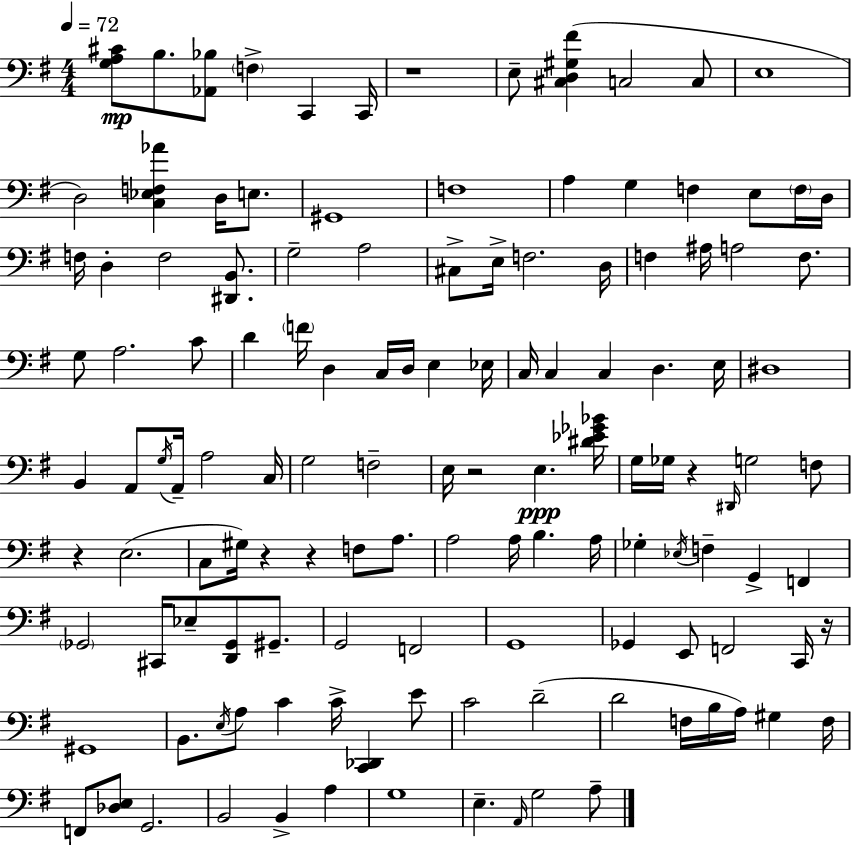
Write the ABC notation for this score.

X:1
T:
M:4/4
L:1/8
Q:1/4=72
K:G clef=bass
!mp![G,A,^C] B,3/2 [_A,,_B,] !accent!=F,2 =C,,2 =C,,/2 | z8 | !tenuto!E, ([^C,D,^G,F]2 =C,4 =C, | E,8 |
D,4) [C,_E,=F,_A]2 D,/2 =E,3/2 | ^G,,8 | =F,8 | A,2 G,2 =F,2 E, =F,/2 D,/2 |
=F,/2 .D,2 =F,4 [^D,,B,,]3/2 | !tenuto!G,4 A,4 | !accent!^C, !accent!E,/2 =F,6 D,/2 | =F,2 ^A,/2 =A,4 =F,3/2 |
G, A,6 C | D2 =F/2 D,2 C,/2 D,/2 E,2 _E,/2 | C,/2 C,2 C,2 D,3 E,/2 | ^D,8 |
B,,2 A,, {/G,/2} !tenuto!A,,/2 A,4 C,/2 | G,4 !tenuto!=F,4 | E,/2 z4 !ppp!E,3 [^D_E_G_B]/2 | G,/2 _G,/2 z2 {^D,,/2} =G,4 =F, |
z2 (E,6 | C, ^G,/2) z2 z2 =F, A,3/2 | A,4 A,/2 B,3 A,/2 | ._G,2 {/_E,/2} !tenuto!=F,2 !accent!=G,,2 =F,,2 |
_G,,4 ^C,,/2 !tenuto!_E, [D,,_G,,] !tenuto!^G,,3/2 | G,,4 =F,,4 | G,,8 | _G,,2 E,, =F,,4 C,,/2 z/2 |
^G,,8 | B,,3/2 {/E,/2} A, C2 !accent!C/2 [C,,_D,,]2 E | C4 (!tenuto!D4 | D4 =F,/2 B,/2 A,/2) ^G,2 =F,/2 |
=F,, [_D,E,] G,,6 | B,,4 !accent!B,,2 A,2 | G,8 | !tenuto!E,3 {A,,/2} G,4 !tenuto!A, |]